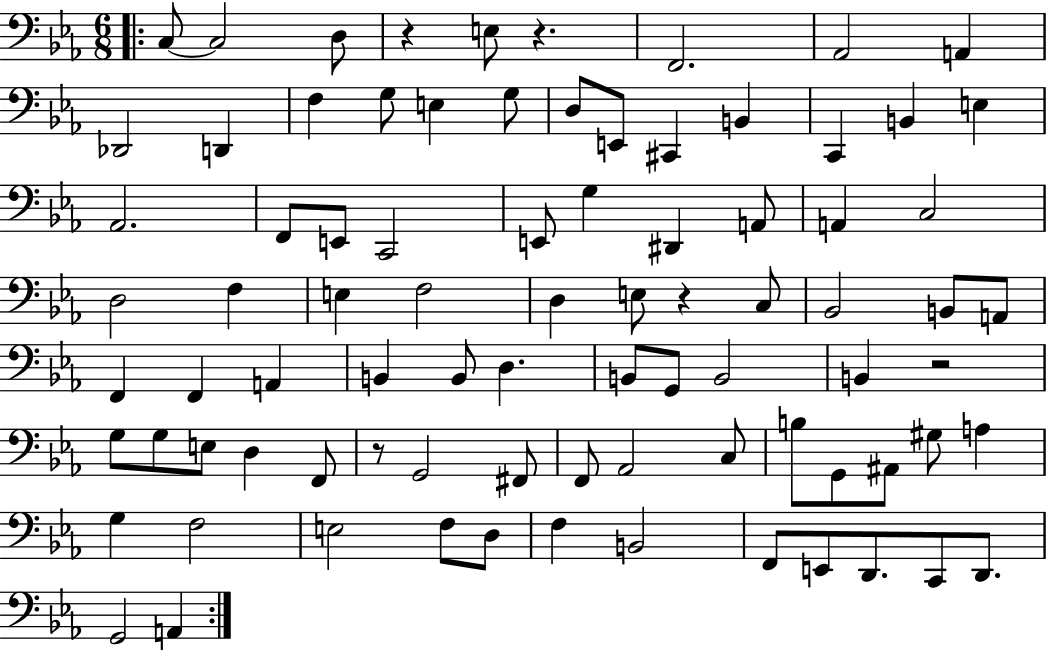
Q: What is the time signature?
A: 6/8